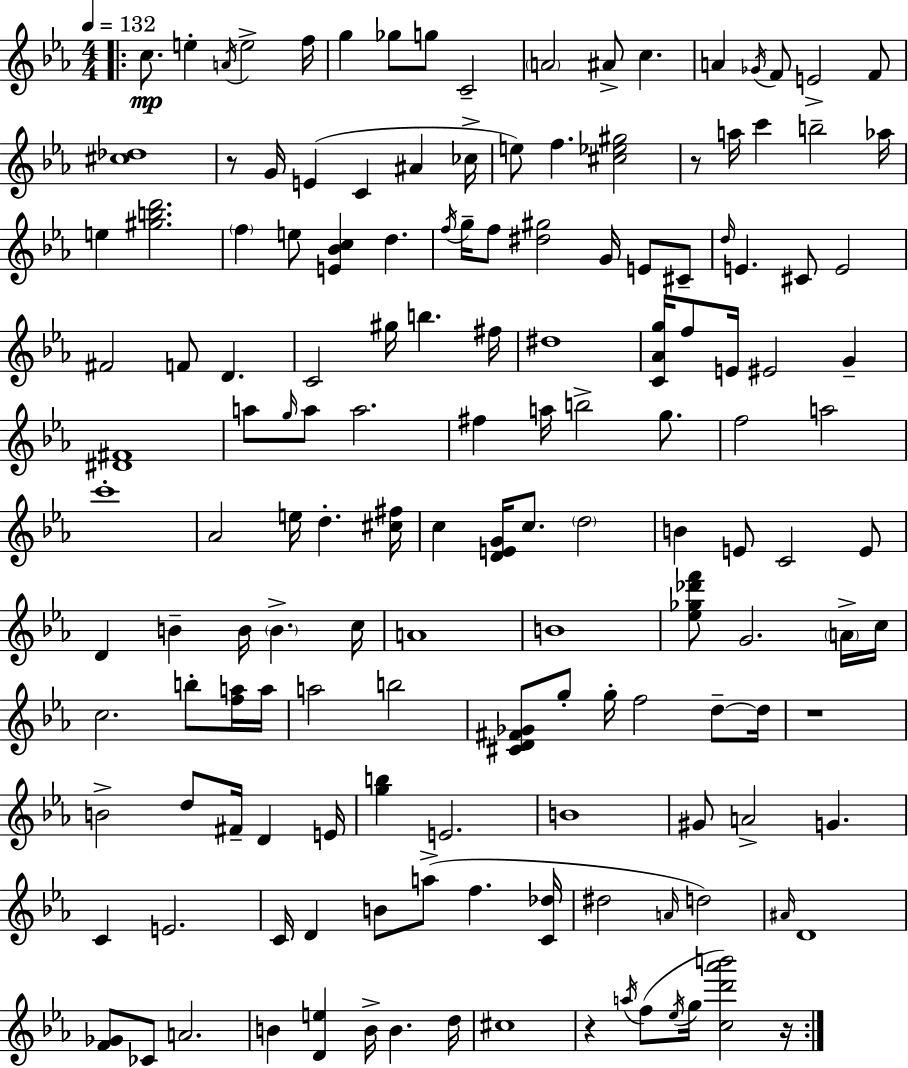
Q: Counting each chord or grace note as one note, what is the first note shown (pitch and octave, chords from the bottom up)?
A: C5